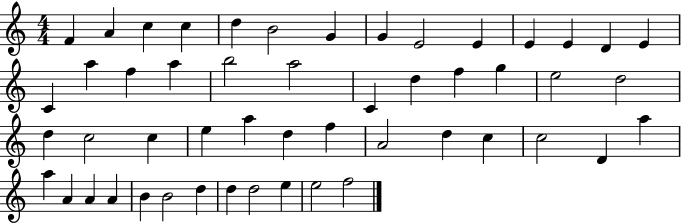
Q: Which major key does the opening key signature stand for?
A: C major